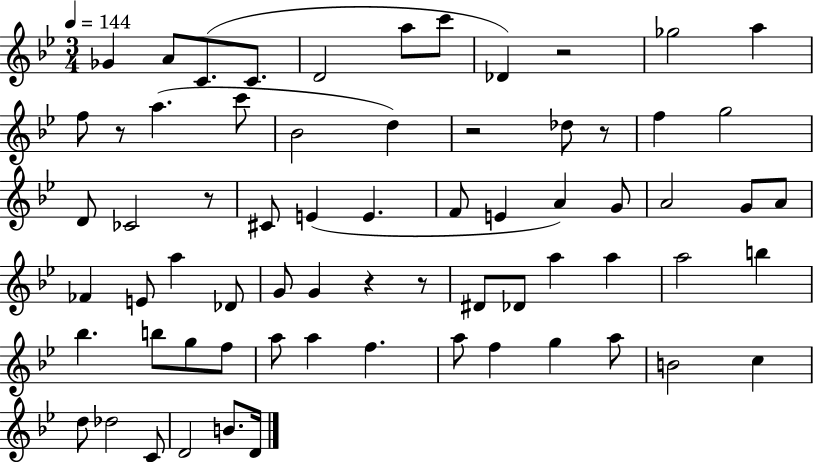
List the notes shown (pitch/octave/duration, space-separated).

Gb4/q A4/e C4/e. C4/e. D4/h A5/e C6/e Db4/q R/h Gb5/h A5/q F5/e R/e A5/q. C6/e Bb4/h D5/q R/h Db5/e R/e F5/q G5/h D4/e Cb4/h R/e C#4/e E4/q E4/q. F4/e E4/q A4/q G4/e A4/h G4/e A4/e Fb4/q E4/e A5/q Db4/e G4/e G4/q R/q R/e D#4/e Db4/e A5/q A5/q A5/h B5/q Bb5/q. B5/e G5/e F5/e A5/e A5/q F5/q. A5/e F5/q G5/q A5/e B4/h C5/q D5/e Db5/h C4/e D4/h B4/e. D4/s